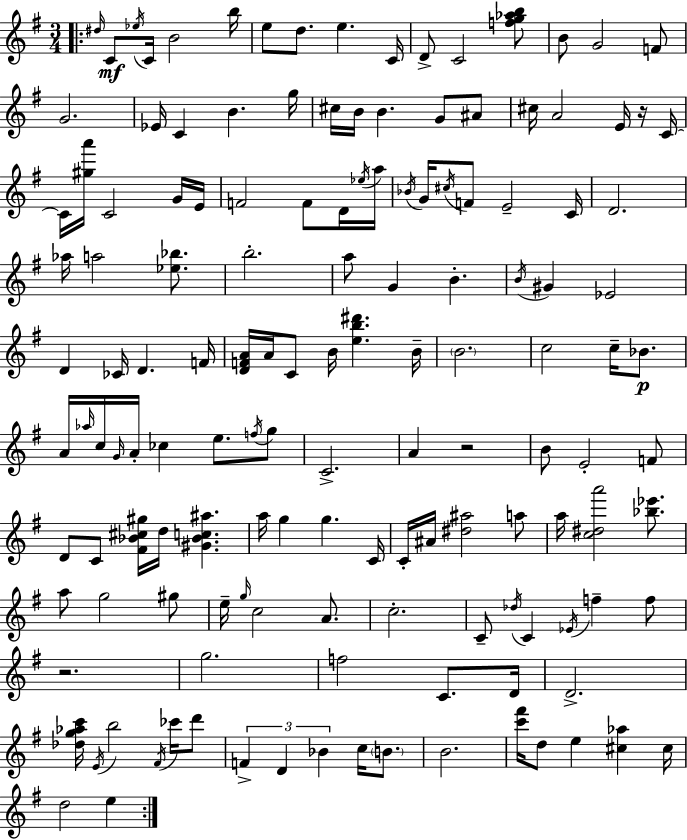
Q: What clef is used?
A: treble